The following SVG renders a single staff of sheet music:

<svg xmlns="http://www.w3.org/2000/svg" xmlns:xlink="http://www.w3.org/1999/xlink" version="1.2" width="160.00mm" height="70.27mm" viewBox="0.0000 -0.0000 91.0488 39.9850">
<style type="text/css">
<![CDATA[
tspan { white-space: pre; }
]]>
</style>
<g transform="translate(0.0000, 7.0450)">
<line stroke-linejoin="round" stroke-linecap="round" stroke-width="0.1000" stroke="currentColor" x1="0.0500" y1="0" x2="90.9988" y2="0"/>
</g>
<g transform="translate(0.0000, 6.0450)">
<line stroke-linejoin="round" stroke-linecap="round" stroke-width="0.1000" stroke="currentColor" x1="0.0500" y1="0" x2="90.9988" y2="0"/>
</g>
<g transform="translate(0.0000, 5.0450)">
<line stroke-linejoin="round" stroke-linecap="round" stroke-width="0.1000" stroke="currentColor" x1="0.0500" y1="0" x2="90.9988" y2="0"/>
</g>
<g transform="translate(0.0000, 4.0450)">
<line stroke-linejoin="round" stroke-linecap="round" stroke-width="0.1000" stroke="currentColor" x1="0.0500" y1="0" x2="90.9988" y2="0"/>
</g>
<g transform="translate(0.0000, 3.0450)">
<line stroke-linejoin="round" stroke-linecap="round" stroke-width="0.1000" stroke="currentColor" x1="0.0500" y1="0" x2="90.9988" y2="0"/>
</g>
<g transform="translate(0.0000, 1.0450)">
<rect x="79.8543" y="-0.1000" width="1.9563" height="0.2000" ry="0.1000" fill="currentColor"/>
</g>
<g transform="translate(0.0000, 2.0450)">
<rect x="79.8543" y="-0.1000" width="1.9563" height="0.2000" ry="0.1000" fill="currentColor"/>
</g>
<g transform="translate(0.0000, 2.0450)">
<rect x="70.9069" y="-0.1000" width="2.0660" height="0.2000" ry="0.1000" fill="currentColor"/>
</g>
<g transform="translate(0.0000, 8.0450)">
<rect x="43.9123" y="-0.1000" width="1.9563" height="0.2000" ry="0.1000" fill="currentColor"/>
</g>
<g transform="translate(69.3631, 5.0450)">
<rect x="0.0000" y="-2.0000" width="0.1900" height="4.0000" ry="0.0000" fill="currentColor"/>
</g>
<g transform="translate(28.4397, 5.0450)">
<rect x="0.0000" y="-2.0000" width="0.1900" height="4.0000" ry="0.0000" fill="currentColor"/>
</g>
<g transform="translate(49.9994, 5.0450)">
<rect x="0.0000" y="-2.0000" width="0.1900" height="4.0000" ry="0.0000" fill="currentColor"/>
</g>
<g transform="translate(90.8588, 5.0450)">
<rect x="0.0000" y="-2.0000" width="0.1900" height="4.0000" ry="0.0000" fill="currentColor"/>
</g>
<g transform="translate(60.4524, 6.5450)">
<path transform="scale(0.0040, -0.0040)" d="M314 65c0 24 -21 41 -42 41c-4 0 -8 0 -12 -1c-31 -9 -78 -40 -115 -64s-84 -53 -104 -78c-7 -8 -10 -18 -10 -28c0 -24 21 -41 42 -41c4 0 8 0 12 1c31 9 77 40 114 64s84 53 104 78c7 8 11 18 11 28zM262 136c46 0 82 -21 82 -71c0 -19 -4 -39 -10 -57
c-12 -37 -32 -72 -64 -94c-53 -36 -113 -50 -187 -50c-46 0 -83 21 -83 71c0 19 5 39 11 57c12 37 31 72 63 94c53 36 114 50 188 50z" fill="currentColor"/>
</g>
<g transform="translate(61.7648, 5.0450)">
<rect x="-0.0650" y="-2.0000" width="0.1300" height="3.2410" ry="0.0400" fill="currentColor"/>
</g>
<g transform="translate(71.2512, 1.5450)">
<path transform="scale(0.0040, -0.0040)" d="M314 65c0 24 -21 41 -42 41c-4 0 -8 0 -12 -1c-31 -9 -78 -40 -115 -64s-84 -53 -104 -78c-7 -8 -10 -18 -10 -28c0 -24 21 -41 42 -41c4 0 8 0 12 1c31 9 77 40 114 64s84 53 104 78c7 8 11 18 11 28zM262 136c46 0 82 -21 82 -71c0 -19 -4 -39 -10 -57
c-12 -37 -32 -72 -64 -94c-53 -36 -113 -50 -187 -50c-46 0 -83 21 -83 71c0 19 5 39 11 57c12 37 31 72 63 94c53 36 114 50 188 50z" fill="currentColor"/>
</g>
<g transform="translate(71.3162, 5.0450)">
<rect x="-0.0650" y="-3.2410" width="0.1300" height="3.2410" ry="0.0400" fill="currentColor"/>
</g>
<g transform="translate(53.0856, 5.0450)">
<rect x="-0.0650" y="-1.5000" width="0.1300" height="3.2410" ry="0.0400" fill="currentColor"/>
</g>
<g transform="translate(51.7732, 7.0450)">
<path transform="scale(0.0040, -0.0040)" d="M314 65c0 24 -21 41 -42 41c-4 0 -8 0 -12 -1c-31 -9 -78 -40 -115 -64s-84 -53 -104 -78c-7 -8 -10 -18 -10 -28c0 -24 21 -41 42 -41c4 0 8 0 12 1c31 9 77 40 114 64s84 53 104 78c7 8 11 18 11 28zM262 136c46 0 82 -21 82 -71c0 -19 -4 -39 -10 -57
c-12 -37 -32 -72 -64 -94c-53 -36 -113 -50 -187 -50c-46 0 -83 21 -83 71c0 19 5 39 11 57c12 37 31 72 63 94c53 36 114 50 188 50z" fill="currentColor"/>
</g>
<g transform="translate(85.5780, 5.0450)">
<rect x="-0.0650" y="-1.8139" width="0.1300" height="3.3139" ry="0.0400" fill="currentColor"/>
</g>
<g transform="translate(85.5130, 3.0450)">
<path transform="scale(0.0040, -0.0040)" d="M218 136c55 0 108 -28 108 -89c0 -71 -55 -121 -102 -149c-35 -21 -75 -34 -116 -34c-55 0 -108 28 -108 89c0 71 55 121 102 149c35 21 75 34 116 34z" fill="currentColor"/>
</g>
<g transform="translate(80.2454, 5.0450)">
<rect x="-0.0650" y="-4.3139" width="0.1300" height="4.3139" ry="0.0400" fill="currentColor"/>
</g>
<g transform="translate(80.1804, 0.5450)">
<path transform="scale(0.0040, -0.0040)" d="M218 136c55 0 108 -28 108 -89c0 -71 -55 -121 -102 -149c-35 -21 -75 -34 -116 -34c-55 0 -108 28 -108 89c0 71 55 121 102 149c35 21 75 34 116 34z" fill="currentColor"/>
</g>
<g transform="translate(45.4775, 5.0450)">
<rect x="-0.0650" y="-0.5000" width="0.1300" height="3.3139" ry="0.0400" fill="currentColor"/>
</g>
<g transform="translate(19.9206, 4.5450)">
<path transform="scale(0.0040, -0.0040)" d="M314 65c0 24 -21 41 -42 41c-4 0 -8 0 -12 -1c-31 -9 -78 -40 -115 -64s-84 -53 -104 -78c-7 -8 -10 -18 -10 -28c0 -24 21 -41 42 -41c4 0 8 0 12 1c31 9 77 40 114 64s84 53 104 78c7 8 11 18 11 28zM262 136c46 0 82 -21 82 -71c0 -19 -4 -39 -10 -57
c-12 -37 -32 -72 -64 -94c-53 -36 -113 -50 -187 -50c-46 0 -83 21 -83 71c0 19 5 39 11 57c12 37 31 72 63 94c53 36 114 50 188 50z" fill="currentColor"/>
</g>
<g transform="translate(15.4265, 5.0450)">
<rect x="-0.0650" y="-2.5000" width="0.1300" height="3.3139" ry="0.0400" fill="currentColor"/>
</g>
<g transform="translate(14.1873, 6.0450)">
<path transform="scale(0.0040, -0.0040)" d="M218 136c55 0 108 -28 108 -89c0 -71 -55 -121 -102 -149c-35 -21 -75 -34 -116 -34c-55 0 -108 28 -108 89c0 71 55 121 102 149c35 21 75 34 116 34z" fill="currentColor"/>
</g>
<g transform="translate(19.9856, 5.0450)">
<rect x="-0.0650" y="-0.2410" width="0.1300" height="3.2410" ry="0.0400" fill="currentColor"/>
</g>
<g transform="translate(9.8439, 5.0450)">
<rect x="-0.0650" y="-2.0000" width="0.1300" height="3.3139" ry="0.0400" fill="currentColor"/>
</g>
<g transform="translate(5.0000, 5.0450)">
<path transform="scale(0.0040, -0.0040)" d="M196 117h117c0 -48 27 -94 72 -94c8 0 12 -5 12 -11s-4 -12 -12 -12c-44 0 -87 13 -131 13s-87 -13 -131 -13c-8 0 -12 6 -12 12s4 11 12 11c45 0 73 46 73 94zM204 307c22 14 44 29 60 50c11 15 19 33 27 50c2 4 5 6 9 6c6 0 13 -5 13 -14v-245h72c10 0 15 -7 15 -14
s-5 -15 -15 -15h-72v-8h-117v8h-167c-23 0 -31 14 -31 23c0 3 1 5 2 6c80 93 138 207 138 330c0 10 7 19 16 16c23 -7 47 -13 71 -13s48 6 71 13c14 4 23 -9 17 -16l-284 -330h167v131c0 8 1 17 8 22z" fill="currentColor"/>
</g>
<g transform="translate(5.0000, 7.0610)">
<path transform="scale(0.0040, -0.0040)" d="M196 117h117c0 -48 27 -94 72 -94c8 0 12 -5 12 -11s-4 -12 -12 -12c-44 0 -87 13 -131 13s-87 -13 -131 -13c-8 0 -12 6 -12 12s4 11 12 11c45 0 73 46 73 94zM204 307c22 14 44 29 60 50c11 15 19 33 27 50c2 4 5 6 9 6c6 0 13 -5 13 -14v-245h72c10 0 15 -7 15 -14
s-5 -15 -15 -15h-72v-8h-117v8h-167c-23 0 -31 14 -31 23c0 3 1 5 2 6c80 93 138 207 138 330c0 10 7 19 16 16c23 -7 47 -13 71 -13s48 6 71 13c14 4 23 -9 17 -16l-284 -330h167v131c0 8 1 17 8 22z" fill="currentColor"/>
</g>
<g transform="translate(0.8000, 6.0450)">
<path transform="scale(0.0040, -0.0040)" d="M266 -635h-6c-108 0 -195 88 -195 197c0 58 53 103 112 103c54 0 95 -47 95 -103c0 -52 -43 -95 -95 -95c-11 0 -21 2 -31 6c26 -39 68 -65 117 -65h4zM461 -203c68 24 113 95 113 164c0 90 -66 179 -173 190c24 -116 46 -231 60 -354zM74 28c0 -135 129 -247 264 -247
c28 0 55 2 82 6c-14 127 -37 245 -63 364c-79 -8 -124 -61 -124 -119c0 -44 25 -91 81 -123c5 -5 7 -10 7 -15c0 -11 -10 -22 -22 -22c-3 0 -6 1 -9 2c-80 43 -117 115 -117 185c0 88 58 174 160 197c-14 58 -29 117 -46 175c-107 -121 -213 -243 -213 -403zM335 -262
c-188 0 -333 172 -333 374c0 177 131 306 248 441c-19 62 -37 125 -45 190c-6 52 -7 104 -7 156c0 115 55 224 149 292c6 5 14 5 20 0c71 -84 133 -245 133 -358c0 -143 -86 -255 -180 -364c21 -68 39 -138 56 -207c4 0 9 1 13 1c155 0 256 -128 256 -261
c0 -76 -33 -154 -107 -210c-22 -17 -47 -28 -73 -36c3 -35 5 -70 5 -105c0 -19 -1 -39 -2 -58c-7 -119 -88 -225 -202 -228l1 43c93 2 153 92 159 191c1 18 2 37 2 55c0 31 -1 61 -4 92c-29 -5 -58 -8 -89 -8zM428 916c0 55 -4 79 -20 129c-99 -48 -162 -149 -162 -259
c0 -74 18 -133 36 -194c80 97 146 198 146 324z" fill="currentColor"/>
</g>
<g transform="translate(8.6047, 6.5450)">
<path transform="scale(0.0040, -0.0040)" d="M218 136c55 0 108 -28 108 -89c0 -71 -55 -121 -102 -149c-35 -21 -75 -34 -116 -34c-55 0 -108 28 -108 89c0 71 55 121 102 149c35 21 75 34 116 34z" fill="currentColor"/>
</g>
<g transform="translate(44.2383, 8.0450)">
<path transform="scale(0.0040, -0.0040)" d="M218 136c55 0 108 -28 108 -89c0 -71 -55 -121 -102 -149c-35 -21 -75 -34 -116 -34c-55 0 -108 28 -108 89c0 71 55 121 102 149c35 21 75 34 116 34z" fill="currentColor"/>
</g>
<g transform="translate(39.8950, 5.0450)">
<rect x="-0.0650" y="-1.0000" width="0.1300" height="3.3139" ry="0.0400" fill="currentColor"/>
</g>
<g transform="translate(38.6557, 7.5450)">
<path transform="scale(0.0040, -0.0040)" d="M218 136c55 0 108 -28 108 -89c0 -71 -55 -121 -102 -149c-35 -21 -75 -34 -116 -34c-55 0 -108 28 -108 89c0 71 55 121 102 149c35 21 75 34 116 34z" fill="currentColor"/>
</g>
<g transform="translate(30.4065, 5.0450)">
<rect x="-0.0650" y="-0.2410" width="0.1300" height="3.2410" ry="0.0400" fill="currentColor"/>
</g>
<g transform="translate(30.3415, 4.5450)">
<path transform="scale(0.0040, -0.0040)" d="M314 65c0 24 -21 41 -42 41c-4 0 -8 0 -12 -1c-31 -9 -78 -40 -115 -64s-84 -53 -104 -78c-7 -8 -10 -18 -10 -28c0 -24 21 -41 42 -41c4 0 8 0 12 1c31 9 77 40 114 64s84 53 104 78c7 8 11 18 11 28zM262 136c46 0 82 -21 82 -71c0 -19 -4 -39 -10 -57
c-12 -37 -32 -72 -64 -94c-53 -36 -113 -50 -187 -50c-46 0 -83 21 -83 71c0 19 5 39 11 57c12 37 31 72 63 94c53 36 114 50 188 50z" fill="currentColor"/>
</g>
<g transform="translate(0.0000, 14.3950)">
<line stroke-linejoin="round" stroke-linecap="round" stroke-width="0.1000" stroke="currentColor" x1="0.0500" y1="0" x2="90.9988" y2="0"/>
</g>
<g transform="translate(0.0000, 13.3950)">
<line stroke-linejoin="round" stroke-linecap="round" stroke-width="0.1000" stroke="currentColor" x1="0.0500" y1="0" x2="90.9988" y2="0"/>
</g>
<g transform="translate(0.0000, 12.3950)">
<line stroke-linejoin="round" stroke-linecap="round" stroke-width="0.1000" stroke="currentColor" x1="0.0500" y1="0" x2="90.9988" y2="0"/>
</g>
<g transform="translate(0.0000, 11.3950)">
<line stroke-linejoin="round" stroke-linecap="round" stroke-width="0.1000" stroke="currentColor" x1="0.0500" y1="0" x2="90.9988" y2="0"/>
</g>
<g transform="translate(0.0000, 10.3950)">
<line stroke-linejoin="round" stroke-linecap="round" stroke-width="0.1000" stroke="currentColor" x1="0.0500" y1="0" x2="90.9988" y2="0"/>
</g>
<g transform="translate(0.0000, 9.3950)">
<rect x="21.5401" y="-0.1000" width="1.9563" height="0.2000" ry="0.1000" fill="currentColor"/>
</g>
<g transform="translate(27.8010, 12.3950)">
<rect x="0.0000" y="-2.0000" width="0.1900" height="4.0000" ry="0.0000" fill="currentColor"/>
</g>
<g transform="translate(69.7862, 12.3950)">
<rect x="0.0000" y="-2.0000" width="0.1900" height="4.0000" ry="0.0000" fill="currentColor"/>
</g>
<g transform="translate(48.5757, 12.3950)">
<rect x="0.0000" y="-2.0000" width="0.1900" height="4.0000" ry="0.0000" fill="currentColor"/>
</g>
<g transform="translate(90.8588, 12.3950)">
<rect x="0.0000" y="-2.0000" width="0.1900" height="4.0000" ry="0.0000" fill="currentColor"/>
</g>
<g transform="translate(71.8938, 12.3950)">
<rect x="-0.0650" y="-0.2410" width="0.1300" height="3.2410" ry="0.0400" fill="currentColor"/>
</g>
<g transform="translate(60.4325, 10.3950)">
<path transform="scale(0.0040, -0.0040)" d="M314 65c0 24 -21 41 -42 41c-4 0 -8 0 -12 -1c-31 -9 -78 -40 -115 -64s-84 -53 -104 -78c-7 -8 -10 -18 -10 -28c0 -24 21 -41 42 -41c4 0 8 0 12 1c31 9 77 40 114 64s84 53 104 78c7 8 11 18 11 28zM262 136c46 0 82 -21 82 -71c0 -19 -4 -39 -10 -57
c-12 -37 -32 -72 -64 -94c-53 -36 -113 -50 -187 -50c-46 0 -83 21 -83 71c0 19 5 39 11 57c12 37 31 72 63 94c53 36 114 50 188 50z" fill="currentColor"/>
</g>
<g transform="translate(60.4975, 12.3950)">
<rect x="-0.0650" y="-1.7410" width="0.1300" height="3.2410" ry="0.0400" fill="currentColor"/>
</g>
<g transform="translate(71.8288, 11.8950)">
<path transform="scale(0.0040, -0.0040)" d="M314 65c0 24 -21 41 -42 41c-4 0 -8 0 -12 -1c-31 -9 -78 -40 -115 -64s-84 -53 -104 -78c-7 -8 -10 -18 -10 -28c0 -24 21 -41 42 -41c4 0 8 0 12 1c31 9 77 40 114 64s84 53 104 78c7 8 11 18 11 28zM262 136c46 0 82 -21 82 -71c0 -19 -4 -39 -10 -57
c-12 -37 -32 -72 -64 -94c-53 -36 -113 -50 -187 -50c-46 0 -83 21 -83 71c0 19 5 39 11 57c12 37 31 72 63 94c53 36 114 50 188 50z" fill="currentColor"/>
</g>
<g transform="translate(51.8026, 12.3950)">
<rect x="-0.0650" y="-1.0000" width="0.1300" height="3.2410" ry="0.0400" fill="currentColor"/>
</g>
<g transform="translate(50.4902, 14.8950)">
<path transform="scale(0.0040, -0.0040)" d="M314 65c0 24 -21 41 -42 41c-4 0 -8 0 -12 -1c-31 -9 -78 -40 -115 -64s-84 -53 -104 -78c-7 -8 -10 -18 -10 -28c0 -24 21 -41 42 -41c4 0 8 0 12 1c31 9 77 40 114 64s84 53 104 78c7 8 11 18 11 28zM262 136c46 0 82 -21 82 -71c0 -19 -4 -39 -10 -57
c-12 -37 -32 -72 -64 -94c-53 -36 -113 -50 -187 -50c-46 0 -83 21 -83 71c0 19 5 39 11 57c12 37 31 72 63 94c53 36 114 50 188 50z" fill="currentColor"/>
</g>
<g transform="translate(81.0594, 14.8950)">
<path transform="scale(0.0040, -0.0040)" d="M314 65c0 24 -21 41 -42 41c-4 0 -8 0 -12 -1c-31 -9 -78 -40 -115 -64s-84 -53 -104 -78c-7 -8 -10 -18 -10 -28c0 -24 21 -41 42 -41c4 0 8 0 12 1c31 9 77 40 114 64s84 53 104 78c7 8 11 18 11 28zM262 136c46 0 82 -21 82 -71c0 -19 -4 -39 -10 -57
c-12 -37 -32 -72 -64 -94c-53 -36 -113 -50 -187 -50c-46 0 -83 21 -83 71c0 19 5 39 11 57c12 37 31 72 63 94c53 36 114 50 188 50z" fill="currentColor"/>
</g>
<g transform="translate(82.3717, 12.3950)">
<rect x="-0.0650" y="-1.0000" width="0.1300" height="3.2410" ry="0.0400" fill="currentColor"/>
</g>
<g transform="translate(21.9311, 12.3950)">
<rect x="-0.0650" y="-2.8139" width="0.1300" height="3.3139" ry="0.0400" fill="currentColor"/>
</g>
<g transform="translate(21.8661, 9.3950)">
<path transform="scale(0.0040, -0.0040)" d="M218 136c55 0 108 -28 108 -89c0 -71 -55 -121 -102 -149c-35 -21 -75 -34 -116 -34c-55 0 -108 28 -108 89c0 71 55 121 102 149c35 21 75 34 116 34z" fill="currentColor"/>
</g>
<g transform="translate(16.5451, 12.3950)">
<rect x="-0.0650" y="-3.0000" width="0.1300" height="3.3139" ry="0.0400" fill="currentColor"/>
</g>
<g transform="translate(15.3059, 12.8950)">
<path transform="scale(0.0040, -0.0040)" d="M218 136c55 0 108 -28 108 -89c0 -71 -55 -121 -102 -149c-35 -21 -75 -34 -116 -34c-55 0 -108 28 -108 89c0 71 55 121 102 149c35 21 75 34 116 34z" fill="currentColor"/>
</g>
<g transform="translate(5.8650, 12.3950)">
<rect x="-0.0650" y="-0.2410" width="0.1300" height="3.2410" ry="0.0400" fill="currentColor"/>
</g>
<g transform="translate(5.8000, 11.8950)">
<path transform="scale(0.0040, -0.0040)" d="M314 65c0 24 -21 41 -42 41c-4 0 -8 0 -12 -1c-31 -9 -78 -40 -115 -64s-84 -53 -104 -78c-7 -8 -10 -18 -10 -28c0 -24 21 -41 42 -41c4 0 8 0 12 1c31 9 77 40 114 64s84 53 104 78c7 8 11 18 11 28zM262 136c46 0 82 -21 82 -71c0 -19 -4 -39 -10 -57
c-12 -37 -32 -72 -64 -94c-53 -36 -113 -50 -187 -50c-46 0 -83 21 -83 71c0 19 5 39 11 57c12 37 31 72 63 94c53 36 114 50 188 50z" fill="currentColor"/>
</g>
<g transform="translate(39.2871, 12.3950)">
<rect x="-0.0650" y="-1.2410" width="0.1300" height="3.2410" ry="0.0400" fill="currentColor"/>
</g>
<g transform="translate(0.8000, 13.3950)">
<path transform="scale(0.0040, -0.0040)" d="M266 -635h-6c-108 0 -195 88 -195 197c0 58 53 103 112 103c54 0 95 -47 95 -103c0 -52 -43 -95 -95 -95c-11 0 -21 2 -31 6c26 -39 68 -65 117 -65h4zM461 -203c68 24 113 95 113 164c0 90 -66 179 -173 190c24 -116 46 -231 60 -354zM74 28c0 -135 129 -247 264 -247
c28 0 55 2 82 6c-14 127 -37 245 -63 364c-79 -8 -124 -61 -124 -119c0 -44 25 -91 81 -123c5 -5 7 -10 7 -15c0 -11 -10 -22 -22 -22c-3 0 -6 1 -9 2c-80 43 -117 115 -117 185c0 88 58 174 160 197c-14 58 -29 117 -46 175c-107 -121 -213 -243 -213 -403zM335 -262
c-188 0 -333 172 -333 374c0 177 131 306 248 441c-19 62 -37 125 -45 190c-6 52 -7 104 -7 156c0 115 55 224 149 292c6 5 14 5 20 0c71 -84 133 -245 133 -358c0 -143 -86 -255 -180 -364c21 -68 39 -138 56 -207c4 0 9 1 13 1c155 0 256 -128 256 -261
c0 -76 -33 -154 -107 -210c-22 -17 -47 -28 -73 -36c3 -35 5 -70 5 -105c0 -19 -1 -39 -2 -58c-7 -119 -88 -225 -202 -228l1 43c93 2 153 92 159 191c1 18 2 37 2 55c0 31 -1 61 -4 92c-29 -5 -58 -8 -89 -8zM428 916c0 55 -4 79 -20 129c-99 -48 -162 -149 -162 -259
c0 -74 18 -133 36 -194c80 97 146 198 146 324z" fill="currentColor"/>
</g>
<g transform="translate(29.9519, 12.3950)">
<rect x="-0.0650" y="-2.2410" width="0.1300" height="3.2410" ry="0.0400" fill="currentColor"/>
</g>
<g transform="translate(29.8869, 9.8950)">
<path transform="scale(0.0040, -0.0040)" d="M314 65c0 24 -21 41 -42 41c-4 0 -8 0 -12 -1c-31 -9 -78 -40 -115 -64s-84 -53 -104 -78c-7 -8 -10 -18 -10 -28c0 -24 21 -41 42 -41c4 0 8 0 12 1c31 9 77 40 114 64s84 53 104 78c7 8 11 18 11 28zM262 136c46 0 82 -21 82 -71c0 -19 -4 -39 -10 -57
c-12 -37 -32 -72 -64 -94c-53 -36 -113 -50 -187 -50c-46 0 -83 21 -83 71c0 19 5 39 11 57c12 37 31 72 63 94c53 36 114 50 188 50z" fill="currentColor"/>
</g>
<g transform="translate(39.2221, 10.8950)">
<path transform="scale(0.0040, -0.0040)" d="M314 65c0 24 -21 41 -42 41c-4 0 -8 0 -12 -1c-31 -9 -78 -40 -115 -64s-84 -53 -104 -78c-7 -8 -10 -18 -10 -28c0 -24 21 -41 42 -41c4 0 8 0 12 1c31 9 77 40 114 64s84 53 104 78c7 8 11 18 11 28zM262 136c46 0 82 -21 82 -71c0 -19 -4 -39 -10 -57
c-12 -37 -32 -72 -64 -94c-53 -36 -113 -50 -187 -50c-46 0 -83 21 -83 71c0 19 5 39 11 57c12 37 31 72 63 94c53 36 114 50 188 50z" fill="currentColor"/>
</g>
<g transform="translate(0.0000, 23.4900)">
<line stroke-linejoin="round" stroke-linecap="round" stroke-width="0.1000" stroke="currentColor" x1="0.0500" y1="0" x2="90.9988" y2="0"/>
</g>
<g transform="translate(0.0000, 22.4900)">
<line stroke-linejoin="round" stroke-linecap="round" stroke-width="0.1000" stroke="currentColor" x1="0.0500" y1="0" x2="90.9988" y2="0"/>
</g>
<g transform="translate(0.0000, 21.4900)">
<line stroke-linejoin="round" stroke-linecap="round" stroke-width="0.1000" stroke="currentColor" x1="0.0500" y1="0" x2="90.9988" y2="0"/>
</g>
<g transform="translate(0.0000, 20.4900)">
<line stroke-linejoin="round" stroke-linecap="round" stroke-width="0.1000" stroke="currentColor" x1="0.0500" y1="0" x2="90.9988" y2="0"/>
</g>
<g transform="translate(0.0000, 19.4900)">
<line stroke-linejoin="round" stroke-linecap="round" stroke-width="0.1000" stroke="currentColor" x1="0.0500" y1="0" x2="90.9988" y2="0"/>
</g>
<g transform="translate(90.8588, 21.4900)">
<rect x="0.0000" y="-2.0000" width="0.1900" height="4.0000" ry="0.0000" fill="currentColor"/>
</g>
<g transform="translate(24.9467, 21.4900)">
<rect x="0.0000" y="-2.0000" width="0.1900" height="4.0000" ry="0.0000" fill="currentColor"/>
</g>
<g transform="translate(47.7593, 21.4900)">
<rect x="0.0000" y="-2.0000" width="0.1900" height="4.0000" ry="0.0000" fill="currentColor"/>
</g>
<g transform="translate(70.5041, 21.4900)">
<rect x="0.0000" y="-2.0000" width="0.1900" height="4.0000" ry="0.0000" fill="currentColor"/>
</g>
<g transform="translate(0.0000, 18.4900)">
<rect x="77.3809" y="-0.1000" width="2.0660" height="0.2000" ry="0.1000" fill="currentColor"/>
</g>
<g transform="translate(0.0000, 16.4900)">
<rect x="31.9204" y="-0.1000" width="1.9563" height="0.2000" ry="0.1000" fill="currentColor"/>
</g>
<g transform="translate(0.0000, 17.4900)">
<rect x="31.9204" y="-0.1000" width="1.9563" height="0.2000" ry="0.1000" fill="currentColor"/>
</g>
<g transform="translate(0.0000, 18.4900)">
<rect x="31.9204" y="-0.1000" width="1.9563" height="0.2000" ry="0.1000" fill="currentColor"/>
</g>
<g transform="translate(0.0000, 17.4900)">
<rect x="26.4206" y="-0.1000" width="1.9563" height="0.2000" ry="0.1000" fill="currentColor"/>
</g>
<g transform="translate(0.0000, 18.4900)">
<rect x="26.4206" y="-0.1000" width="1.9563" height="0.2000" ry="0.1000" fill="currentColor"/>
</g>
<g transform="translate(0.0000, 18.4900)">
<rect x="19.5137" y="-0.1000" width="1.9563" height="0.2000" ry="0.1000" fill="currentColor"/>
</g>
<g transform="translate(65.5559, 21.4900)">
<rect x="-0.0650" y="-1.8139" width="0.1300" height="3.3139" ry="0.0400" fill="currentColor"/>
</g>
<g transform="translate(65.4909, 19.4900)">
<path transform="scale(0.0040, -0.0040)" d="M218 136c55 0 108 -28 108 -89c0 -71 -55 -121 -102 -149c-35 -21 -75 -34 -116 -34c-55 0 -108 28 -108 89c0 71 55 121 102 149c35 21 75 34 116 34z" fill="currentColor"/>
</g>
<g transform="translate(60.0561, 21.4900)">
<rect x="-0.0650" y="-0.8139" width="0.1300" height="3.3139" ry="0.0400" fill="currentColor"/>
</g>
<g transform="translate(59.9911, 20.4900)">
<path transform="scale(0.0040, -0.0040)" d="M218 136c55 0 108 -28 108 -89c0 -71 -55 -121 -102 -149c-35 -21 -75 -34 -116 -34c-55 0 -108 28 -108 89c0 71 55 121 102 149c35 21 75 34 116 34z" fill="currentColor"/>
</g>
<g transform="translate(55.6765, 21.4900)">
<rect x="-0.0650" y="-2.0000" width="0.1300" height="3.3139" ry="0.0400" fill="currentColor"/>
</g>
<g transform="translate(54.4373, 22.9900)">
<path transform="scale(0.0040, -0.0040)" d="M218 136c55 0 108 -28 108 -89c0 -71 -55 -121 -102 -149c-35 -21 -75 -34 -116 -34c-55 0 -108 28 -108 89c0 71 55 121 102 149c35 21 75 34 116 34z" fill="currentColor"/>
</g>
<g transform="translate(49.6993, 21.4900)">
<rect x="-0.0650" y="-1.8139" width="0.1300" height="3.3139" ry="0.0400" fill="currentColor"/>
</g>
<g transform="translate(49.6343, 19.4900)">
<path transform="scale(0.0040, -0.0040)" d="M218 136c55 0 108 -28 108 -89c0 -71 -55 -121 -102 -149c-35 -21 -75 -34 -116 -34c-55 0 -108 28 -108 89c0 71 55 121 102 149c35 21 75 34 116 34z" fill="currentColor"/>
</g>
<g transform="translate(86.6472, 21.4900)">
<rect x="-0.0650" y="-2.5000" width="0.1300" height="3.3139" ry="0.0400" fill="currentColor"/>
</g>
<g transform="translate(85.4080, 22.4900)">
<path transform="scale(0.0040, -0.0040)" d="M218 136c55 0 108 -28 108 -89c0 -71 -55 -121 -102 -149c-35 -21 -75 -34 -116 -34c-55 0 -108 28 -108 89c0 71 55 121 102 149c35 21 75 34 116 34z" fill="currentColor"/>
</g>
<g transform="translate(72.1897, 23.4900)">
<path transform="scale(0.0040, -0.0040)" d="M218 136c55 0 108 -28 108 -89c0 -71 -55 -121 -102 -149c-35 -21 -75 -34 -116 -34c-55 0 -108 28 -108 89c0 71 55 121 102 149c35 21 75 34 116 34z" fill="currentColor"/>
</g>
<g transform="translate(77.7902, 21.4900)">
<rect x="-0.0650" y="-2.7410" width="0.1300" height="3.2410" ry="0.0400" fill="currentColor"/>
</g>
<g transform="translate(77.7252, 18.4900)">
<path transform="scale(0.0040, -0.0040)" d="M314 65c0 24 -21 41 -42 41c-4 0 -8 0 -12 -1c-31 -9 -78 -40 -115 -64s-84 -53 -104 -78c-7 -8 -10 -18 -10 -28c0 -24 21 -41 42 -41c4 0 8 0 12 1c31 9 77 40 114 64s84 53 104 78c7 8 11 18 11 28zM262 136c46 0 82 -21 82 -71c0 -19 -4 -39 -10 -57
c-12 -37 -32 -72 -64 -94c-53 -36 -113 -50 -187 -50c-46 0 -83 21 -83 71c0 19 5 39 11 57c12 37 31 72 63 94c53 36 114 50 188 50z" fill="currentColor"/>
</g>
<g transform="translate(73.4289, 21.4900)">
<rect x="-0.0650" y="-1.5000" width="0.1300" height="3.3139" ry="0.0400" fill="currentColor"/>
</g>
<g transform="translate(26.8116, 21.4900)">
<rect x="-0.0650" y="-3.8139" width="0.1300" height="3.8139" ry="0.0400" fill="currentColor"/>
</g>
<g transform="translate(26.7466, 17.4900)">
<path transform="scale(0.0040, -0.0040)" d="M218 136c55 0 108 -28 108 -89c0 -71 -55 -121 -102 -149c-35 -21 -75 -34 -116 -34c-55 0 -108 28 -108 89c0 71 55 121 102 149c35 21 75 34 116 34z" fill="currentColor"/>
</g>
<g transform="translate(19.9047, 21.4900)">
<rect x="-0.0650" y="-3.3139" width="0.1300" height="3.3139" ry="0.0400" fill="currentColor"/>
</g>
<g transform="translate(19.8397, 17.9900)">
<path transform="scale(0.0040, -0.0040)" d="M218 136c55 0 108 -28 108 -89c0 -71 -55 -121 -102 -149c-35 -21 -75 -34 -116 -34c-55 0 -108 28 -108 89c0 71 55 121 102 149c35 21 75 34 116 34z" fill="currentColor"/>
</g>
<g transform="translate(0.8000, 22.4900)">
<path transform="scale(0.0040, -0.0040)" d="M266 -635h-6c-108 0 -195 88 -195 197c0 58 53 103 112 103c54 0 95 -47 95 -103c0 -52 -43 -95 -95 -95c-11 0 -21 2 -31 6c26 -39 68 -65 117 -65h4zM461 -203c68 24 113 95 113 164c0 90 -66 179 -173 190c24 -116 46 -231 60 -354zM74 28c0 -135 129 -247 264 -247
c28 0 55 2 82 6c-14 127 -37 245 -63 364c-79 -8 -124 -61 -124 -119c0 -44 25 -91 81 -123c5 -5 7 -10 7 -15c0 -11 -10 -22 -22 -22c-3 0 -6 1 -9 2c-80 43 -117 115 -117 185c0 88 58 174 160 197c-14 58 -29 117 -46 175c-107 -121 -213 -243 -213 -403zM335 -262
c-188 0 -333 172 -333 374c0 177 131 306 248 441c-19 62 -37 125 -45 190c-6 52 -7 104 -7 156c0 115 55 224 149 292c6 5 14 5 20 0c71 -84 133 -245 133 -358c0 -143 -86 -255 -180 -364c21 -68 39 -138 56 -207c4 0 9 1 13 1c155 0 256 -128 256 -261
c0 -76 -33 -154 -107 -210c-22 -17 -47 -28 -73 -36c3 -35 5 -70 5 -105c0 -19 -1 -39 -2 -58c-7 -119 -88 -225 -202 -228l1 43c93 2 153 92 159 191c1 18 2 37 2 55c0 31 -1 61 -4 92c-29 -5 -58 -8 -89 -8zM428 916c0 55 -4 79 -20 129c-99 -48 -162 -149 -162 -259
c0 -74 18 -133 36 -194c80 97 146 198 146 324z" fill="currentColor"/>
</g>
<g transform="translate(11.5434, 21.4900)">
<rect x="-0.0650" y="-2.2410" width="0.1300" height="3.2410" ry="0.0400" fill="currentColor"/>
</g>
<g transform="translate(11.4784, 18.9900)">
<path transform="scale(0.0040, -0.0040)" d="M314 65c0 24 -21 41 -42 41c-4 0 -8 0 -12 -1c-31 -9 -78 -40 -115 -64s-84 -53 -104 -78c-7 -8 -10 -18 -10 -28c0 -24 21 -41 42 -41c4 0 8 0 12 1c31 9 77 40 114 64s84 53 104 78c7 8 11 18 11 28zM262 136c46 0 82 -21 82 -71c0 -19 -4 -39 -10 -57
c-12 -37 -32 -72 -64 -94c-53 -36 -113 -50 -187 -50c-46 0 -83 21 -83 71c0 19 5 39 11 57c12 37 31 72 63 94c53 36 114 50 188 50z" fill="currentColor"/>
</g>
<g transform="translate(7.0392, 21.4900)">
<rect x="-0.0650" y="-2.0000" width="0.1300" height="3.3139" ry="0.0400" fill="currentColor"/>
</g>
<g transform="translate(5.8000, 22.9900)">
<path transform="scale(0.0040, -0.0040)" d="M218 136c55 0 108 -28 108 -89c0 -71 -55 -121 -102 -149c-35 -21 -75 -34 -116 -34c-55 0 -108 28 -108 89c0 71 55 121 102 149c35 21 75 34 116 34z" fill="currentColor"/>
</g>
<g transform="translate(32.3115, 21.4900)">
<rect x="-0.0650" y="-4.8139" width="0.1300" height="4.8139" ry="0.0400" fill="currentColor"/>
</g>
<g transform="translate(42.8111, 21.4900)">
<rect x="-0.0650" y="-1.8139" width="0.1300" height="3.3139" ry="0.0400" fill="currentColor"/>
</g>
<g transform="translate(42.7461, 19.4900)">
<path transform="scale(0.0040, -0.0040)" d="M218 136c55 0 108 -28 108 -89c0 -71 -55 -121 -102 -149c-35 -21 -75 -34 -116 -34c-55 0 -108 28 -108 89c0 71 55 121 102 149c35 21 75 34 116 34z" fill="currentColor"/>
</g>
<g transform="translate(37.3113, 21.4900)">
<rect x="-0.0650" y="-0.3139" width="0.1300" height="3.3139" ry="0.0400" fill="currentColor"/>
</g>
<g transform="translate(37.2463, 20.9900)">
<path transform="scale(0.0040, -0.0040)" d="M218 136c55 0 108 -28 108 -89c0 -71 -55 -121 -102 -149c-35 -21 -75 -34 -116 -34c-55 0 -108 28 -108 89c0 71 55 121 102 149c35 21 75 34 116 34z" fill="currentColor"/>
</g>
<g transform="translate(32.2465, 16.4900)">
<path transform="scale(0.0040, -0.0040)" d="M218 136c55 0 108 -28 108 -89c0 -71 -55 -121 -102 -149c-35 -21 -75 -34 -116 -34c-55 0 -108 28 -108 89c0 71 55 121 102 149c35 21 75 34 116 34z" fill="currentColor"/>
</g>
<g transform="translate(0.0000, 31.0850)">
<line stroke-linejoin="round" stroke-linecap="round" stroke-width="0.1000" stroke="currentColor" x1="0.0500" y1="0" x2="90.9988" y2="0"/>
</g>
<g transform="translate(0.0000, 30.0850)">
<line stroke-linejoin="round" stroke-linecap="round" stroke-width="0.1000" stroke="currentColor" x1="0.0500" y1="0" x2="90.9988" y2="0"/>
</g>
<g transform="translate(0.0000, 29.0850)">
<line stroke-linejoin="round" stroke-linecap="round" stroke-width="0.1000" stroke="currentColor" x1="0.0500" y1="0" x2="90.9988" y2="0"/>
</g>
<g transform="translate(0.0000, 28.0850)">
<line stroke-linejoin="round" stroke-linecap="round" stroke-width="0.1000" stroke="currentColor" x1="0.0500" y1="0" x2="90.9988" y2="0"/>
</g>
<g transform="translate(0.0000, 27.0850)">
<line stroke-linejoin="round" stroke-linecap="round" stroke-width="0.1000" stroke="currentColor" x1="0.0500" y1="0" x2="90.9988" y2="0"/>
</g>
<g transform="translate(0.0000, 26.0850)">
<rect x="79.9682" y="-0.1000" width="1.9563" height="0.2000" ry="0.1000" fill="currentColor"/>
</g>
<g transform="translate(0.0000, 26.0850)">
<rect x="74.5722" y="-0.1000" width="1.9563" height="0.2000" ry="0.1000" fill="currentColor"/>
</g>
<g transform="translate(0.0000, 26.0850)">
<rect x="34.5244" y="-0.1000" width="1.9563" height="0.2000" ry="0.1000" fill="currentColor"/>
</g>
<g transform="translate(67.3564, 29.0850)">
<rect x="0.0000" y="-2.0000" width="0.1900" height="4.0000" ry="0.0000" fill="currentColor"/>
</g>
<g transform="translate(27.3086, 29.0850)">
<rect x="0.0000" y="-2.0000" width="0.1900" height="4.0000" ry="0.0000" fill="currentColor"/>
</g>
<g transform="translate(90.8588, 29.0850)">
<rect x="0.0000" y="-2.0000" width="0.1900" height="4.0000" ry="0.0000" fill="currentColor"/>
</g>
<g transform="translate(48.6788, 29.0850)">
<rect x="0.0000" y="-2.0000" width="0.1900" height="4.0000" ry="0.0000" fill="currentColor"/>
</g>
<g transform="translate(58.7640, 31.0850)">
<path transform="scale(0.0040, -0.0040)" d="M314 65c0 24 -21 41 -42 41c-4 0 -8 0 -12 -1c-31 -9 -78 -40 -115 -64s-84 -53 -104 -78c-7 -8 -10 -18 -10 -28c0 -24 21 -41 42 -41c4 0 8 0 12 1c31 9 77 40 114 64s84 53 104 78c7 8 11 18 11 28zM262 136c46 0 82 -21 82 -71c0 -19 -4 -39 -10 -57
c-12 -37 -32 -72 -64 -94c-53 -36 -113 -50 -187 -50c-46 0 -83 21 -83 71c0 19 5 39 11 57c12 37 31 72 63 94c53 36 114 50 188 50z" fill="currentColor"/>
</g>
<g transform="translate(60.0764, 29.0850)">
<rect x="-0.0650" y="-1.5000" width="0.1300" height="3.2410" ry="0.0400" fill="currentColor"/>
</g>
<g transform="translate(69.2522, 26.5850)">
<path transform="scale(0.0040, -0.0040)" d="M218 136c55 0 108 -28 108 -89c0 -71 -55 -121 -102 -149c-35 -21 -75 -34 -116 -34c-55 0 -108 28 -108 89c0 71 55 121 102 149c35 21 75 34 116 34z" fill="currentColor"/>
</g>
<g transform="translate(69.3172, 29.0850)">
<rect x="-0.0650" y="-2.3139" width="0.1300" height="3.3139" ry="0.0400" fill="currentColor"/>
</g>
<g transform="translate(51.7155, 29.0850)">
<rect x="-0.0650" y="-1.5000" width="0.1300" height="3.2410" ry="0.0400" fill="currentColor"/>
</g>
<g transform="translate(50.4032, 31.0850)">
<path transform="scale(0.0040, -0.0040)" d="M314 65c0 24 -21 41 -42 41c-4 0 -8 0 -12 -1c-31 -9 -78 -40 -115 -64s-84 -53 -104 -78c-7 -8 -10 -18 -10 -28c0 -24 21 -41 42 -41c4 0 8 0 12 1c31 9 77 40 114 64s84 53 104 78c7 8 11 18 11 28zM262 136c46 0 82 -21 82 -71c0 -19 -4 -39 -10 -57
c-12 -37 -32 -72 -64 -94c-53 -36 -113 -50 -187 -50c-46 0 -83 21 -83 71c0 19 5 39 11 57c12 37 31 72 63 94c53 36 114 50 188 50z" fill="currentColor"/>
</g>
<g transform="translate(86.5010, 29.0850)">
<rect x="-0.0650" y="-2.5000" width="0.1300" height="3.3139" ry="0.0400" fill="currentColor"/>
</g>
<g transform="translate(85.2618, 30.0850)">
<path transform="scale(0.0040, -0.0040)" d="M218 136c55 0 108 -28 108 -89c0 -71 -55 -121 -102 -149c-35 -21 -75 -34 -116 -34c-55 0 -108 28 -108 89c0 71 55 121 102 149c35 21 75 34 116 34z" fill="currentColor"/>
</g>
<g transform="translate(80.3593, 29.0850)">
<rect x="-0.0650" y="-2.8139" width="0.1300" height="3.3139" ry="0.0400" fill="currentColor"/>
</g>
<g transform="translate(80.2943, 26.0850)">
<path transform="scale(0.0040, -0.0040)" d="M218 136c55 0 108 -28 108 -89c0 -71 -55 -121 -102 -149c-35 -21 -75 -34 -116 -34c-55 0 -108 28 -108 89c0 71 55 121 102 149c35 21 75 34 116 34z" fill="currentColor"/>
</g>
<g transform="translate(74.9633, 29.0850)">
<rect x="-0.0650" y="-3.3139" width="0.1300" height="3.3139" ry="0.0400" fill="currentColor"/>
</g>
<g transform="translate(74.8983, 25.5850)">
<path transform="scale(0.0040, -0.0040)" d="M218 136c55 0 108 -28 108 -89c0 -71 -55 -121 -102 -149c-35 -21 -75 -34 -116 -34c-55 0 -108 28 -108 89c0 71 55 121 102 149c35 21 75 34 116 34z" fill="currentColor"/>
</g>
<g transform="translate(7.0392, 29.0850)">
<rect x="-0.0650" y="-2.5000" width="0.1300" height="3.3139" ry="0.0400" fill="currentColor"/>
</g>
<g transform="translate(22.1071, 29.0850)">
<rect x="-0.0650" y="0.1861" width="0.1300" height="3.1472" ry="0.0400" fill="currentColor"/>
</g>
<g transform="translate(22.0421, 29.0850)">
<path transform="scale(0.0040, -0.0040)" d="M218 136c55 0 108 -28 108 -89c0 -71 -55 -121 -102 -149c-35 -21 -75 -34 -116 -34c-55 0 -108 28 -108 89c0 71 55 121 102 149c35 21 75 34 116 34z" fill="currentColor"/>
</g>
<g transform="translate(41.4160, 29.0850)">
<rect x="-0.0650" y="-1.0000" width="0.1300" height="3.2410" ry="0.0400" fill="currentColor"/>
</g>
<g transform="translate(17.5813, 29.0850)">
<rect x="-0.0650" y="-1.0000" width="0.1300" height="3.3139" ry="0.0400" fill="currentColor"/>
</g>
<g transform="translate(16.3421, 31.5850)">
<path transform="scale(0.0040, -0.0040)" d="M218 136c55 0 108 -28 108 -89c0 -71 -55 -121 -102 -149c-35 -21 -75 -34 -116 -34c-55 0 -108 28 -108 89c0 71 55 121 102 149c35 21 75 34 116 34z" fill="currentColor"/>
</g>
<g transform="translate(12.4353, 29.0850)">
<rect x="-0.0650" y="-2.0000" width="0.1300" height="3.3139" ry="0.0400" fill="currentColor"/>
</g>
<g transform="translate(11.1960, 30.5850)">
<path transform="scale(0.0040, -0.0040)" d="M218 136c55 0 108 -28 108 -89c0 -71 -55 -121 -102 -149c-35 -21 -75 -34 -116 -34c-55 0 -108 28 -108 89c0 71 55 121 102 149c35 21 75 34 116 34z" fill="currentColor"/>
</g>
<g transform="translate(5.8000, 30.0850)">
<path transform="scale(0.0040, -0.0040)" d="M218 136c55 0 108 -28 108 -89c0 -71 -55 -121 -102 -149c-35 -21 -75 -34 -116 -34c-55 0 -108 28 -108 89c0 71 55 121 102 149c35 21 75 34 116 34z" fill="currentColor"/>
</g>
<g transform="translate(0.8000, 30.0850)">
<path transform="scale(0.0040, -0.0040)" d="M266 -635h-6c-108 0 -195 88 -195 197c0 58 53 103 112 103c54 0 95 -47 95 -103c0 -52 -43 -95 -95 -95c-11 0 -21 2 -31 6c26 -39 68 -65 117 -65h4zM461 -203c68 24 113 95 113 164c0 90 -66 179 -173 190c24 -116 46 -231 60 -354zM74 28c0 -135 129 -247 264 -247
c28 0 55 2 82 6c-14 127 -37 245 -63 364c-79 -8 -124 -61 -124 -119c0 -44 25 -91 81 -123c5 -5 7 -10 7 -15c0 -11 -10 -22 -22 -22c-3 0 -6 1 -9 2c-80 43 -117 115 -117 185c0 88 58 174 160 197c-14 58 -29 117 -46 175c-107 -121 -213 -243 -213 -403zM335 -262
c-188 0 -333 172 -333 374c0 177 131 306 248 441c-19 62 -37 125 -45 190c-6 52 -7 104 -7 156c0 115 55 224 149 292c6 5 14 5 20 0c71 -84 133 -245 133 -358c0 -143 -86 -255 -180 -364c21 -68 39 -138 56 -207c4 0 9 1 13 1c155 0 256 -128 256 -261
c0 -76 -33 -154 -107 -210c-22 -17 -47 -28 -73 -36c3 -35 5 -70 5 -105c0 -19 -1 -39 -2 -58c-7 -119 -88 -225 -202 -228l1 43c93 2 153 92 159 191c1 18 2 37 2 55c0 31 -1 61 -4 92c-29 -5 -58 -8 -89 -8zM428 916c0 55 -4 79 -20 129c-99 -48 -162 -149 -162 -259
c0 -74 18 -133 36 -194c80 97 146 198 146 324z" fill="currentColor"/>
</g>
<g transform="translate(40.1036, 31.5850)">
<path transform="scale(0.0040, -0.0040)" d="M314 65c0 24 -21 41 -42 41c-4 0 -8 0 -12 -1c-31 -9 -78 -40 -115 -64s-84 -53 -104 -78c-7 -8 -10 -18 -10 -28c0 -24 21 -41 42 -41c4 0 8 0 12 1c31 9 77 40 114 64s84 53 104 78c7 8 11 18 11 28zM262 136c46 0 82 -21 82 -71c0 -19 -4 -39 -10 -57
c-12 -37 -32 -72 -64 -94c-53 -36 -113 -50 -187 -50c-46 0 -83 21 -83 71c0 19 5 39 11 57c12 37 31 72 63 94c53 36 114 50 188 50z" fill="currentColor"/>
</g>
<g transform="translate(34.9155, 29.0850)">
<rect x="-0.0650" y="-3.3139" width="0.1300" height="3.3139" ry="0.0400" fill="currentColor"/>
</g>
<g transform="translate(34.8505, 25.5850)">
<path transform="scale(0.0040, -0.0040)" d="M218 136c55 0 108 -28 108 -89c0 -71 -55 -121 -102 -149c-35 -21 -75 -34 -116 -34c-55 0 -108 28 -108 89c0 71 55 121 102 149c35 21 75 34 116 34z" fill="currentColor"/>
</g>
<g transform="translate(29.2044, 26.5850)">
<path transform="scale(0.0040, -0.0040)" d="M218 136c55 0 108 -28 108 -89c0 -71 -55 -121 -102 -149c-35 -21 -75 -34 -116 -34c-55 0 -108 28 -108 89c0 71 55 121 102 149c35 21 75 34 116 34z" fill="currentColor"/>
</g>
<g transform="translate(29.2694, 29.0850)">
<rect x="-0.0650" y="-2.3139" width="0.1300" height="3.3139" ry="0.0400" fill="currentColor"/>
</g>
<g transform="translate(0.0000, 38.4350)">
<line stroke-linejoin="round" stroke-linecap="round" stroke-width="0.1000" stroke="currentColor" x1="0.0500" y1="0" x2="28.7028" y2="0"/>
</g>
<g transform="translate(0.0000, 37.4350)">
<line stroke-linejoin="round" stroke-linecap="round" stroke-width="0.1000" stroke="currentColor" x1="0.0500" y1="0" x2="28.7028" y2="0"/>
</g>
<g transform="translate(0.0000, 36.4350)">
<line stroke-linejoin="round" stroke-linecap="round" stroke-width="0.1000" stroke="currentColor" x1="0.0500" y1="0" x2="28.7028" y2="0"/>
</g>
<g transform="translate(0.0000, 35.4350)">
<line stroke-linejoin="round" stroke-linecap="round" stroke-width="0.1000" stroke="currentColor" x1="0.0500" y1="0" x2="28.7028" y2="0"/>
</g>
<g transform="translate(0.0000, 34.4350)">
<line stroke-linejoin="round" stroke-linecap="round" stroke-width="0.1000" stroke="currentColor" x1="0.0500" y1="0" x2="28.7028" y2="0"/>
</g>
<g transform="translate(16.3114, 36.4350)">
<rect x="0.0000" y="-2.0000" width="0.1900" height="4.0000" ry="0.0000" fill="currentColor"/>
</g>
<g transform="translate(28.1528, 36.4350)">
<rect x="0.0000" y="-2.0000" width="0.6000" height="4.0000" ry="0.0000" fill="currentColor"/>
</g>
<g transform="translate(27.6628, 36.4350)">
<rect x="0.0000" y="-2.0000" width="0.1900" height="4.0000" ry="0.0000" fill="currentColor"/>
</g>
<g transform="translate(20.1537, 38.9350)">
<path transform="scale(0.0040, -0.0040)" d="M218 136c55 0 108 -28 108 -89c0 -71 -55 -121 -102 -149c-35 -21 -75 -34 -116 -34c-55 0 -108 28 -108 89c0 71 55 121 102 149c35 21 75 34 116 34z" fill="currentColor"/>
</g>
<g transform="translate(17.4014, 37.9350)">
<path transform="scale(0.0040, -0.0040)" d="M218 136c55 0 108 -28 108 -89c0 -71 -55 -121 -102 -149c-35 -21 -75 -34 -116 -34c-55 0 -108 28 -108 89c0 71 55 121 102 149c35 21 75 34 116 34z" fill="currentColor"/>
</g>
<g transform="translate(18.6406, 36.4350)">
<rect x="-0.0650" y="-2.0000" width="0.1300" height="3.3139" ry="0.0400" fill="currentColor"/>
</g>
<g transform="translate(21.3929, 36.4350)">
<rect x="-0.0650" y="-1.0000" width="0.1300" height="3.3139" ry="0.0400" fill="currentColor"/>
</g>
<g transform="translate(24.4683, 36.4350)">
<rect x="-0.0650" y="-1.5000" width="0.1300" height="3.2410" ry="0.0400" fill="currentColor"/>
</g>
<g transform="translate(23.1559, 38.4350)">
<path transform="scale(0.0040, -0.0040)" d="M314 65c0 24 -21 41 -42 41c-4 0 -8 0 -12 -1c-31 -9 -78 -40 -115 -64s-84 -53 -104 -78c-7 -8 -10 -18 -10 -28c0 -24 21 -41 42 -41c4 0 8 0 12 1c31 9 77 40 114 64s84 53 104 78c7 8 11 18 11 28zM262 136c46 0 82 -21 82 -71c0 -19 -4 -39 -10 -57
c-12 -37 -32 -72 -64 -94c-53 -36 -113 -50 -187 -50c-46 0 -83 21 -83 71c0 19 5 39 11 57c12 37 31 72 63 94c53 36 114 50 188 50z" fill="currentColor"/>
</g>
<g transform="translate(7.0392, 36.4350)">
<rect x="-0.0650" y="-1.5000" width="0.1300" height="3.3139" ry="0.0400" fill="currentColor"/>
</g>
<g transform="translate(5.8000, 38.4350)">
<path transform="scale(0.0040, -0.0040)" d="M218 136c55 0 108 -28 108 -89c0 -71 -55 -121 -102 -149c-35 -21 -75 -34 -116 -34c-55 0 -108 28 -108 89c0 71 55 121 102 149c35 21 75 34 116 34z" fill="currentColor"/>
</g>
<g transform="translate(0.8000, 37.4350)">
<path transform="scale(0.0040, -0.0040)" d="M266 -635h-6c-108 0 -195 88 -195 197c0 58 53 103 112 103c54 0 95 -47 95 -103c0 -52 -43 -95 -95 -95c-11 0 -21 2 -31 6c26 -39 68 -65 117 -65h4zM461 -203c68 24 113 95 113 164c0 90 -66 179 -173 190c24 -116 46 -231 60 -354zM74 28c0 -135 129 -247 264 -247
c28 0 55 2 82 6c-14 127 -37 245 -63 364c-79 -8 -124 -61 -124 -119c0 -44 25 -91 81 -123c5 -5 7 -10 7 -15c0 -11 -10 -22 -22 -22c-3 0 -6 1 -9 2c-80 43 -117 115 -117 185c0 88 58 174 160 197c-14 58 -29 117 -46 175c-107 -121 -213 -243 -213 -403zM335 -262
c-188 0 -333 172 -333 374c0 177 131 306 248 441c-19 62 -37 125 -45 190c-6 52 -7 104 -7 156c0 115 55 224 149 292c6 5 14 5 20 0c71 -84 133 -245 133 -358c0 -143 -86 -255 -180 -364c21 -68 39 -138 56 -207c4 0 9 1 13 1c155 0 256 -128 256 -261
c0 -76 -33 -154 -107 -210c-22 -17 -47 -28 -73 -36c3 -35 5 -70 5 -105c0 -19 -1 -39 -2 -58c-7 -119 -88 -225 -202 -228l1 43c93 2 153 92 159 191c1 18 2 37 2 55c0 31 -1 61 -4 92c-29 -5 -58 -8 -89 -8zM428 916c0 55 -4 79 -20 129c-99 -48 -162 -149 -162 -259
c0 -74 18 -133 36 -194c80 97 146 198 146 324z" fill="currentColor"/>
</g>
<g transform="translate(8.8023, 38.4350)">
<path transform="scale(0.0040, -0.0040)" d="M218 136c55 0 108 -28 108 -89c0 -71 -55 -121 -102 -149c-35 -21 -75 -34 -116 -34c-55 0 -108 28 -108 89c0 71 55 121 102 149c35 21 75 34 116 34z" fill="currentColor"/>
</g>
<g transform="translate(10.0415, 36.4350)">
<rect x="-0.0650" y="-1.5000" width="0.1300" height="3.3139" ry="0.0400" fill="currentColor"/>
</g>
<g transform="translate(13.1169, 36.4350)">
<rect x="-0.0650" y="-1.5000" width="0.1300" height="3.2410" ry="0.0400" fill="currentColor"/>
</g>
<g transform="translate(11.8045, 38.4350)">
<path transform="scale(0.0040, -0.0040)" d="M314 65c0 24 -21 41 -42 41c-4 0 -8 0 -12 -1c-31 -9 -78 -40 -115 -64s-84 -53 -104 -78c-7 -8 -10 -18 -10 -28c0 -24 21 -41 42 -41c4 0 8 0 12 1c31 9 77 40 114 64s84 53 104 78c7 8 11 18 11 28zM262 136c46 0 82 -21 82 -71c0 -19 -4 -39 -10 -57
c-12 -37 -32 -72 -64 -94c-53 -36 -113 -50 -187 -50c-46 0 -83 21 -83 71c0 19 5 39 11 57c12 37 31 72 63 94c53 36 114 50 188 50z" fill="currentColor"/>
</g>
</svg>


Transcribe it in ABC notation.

X:1
T:
M:4/4
L:1/8
K:C
F2 G2 c4 | c4 D2 C2 | E4 F4 | b4 d'2 f2 |
c4 A2 a2 | g4 e4 | D4 f4 | c4 D4 |
F2 g4 b2 | c'2 e'2 c2 f2 | f2 F2 d2 f2 | E2 a4 G2 |
G2 F2 D2 B2 | g2 b2 D4 | E4 E4 | g2 b2 a2 G2 |
E2 E2 E4 | F2 D2 E4 |]